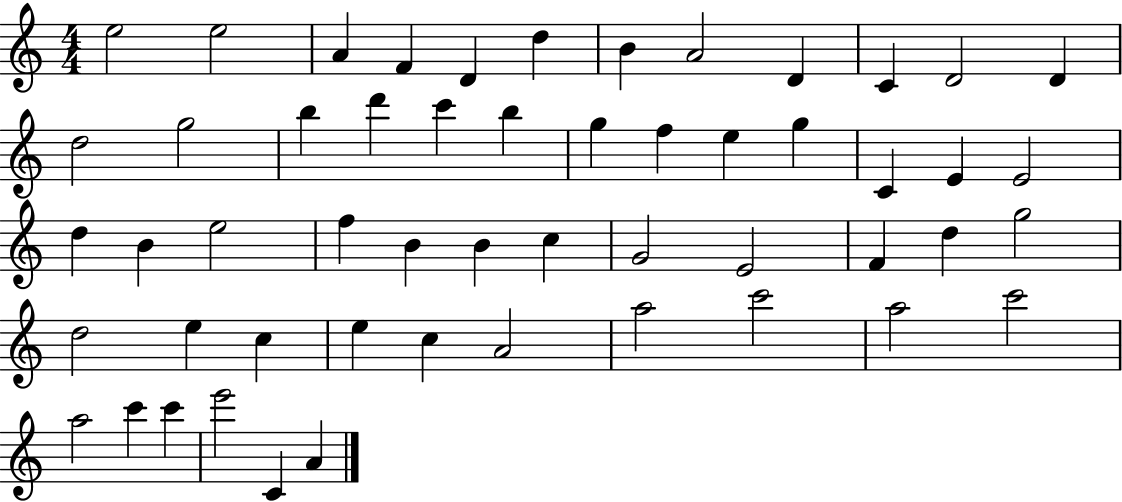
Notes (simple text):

E5/h E5/h A4/q F4/q D4/q D5/q B4/q A4/h D4/q C4/q D4/h D4/q D5/h G5/h B5/q D6/q C6/q B5/q G5/q F5/q E5/q G5/q C4/q E4/q E4/h D5/q B4/q E5/h F5/q B4/q B4/q C5/q G4/h E4/h F4/q D5/q G5/h D5/h E5/q C5/q E5/q C5/q A4/h A5/h C6/h A5/h C6/h A5/h C6/q C6/q E6/h C4/q A4/q